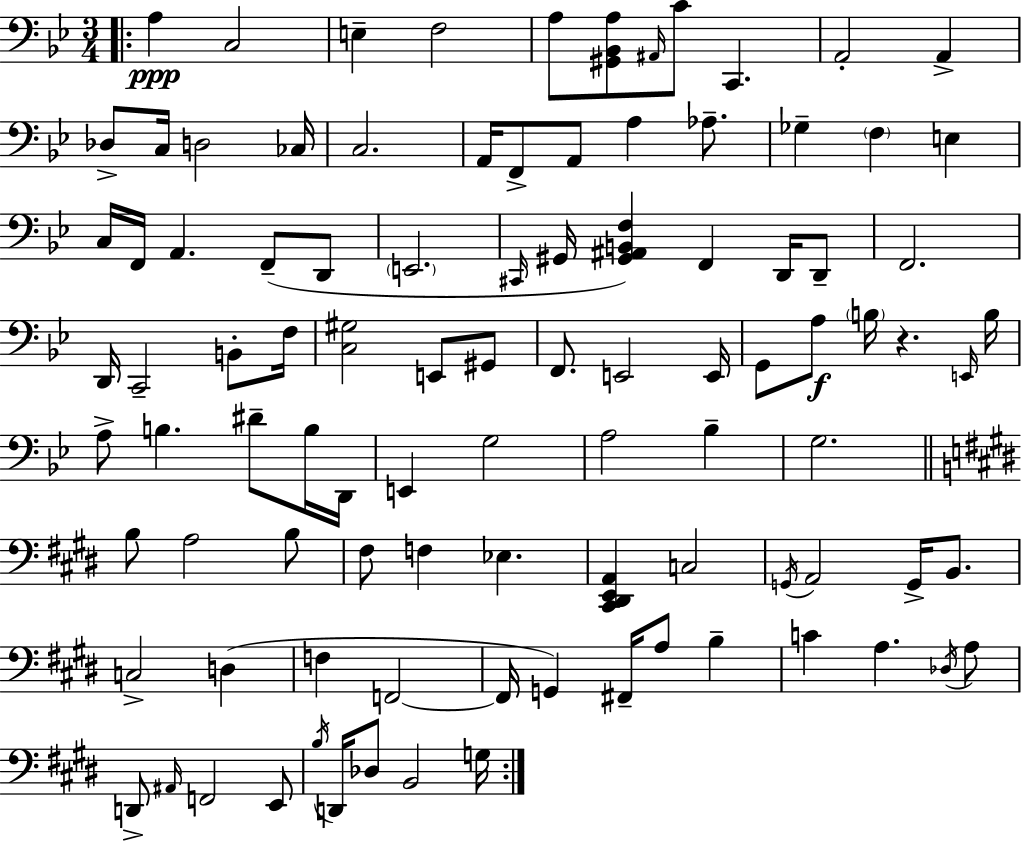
{
  \clef bass
  \numericTimeSignature
  \time 3/4
  \key g \minor
  \repeat volta 2 { \bar ".|:" a4\ppp c2 | e4-- f2 | a8 <gis, bes, a>8 \grace { ais,16 } c'8 c,4. | a,2-. a,4-> | \break des8-> c16 d2 ces16 | c2. | a,16 f,8-> a,8 a4 aes8.-- | ges4-- \parenthesize f4 e4 | \break c16 f,16 a,4. f,8--( d,8 | \parenthesize e,2. | \grace { cis,16 } gis,16 <gis, ais, b, f>4) f,4 d,16 d,8-- | f,2. | \break d,16 c,2-- b,8-. f16 | <c gis>2 e,8 gis,8 | f,8. e,2 e,16 | g,8 a8\f \parenthesize b16 r4. \grace { e,16 } b16 | \break a8-> b4. dis'8-- b16 d,16 | e,4 g2 | a2 bes4-- | g2. | \break \bar "||" \break \key e \major b8 a2 b8 | fis8 f4 ees4. | <cis, dis, e, a,>4 c2 | \acciaccatura { g,16 } a,2 g,16-> b,8. | \break c2-> d4( | f4 f,2~ | f,16 g,4) fis,16-- a8 b4-- | c'4 a4. \acciaccatura { des16 } a8 | \break d,8-> \grace { ais,16 } f,2 e,8 | \acciaccatura { b16 } d,16 des8 b,2 g16 | }
}